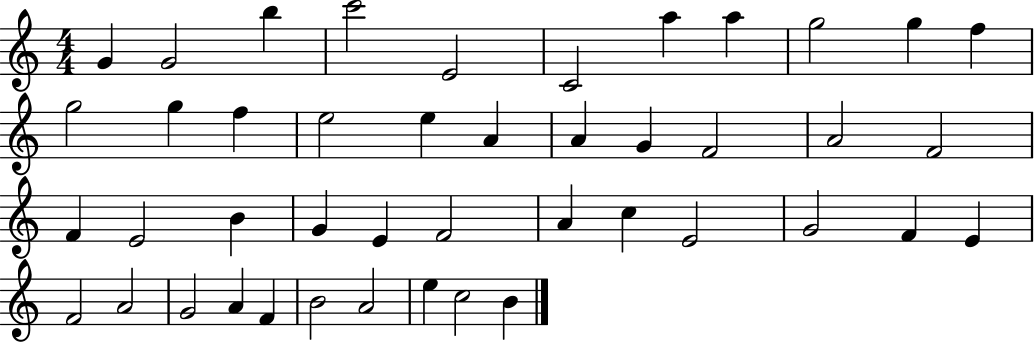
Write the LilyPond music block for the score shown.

{
  \clef treble
  \numericTimeSignature
  \time 4/4
  \key c \major
  g'4 g'2 b''4 | c'''2 e'2 | c'2 a''4 a''4 | g''2 g''4 f''4 | \break g''2 g''4 f''4 | e''2 e''4 a'4 | a'4 g'4 f'2 | a'2 f'2 | \break f'4 e'2 b'4 | g'4 e'4 f'2 | a'4 c''4 e'2 | g'2 f'4 e'4 | \break f'2 a'2 | g'2 a'4 f'4 | b'2 a'2 | e''4 c''2 b'4 | \break \bar "|."
}